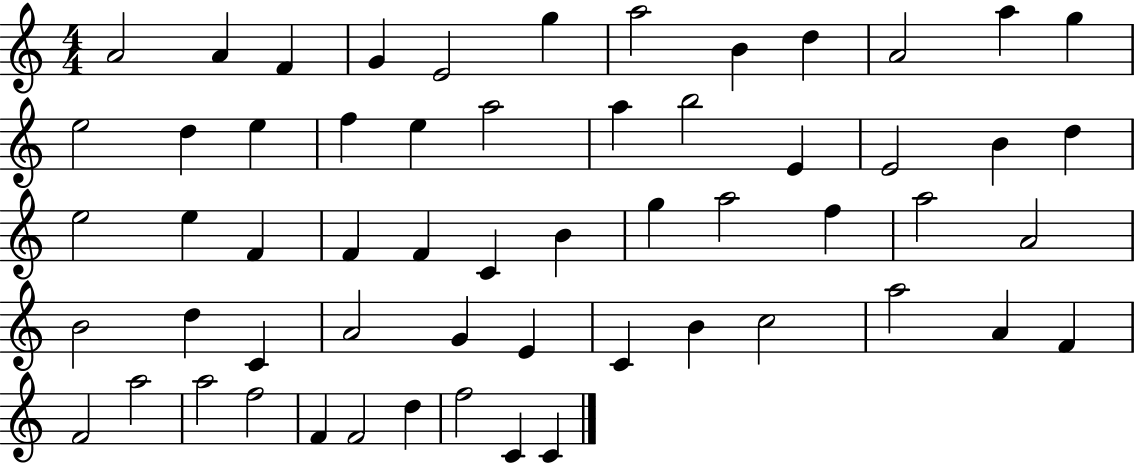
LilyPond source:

{
  \clef treble
  \numericTimeSignature
  \time 4/4
  \key c \major
  a'2 a'4 f'4 | g'4 e'2 g''4 | a''2 b'4 d''4 | a'2 a''4 g''4 | \break e''2 d''4 e''4 | f''4 e''4 a''2 | a''4 b''2 e'4 | e'2 b'4 d''4 | \break e''2 e''4 f'4 | f'4 f'4 c'4 b'4 | g''4 a''2 f''4 | a''2 a'2 | \break b'2 d''4 c'4 | a'2 g'4 e'4 | c'4 b'4 c''2 | a''2 a'4 f'4 | \break f'2 a''2 | a''2 f''2 | f'4 f'2 d''4 | f''2 c'4 c'4 | \break \bar "|."
}